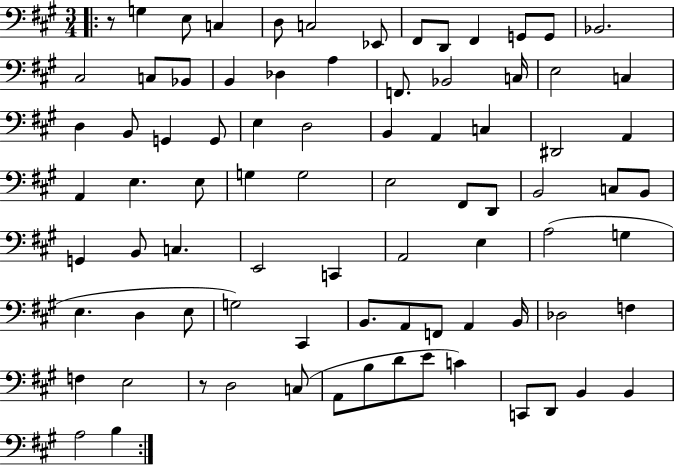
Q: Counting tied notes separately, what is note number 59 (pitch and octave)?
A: C#2